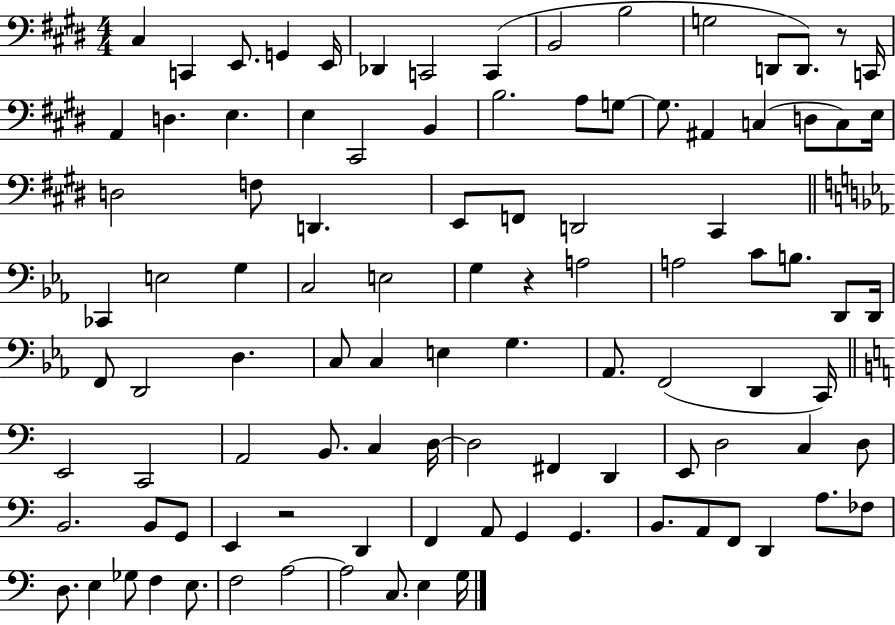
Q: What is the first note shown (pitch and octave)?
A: C#3